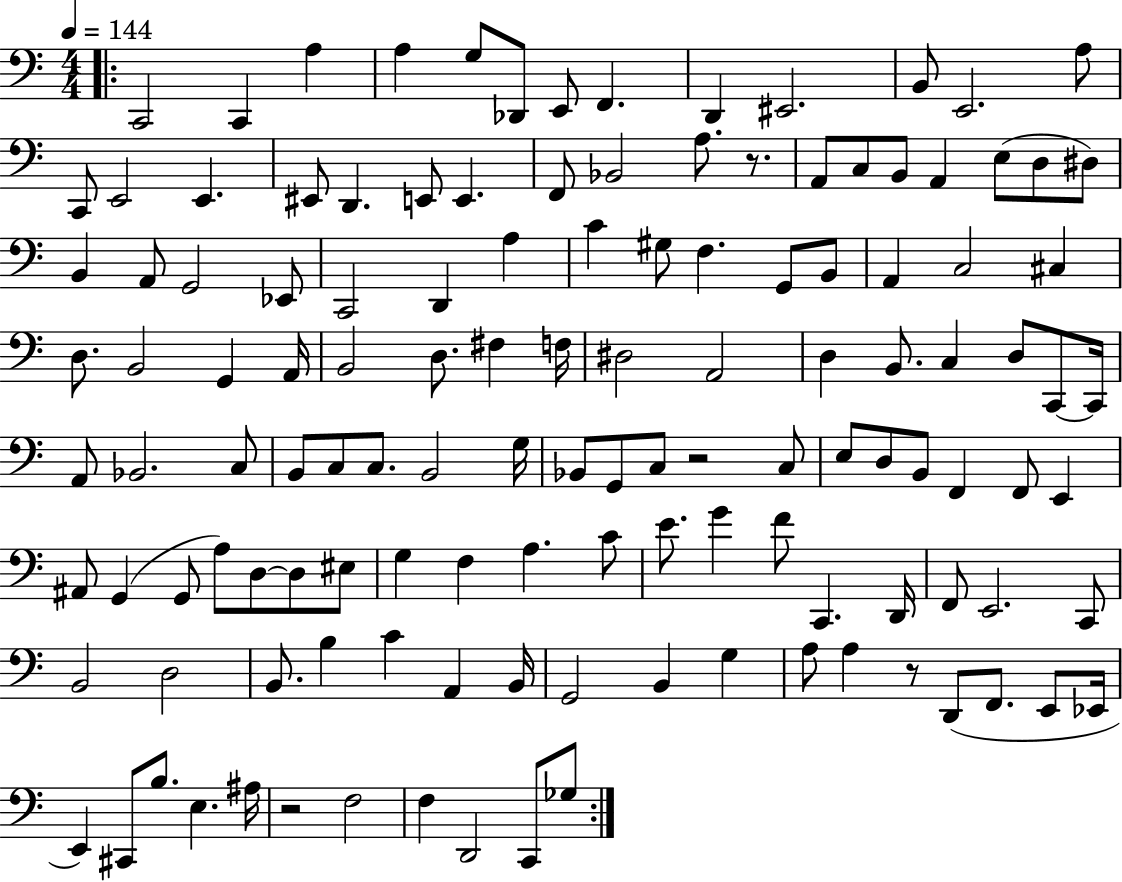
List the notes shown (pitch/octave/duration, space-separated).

C2/h C2/q A3/q A3/q G3/e Db2/e E2/e F2/q. D2/q E#2/h. B2/e E2/h. A3/e C2/e E2/h E2/q. E#2/e D2/q. E2/e E2/q. F2/e Bb2/h A3/e. R/e. A2/e C3/e B2/e A2/q E3/e D3/e D#3/e B2/q A2/e G2/h Eb2/e C2/h D2/q A3/q C4/q G#3/e F3/q. G2/e B2/e A2/q C3/h C#3/q D3/e. B2/h G2/q A2/s B2/h D3/e. F#3/q F3/s D#3/h A2/h D3/q B2/e. C3/q D3/e C2/e C2/s A2/e Bb2/h. C3/e B2/e C3/e C3/e. B2/h G3/s Bb2/e G2/e C3/e R/h C3/e E3/e D3/e B2/e F2/q F2/e E2/q A#2/e G2/q G2/e A3/e D3/e D3/e E#3/e G3/q F3/q A3/q. C4/e E4/e. G4/q F4/e C2/q. D2/s F2/e E2/h. C2/e B2/h D3/h B2/e. B3/q C4/q A2/q B2/s G2/h B2/q G3/q A3/e A3/q R/e D2/e F2/e. E2/e Eb2/s E2/q C#2/e B3/e. E3/q. A#3/s R/h F3/h F3/q D2/h C2/e Gb3/e